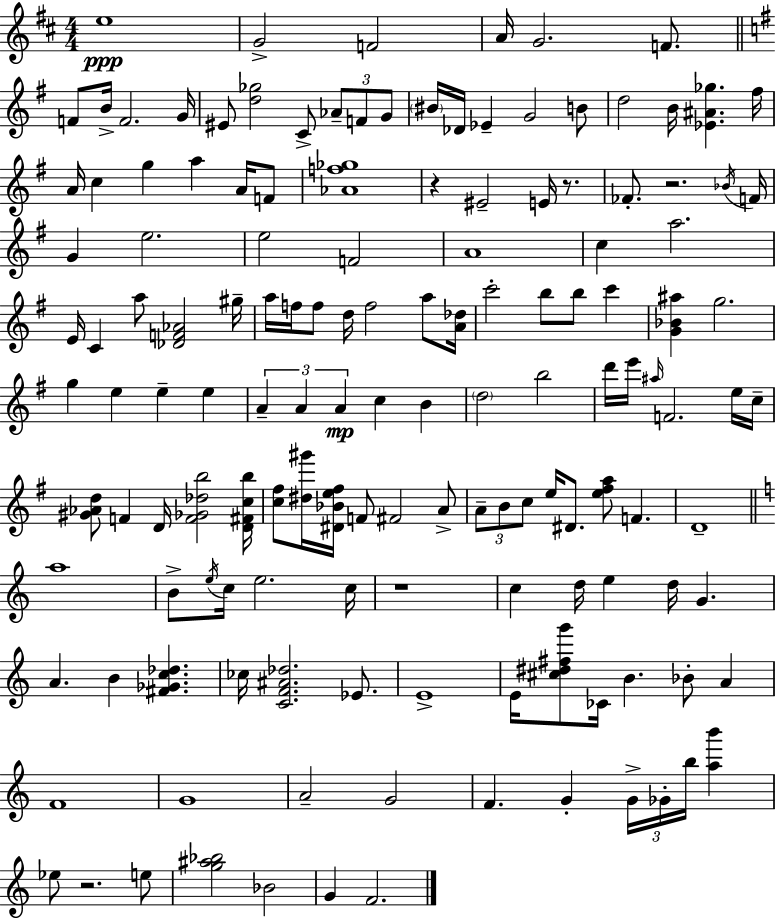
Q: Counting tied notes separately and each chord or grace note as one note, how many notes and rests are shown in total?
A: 143